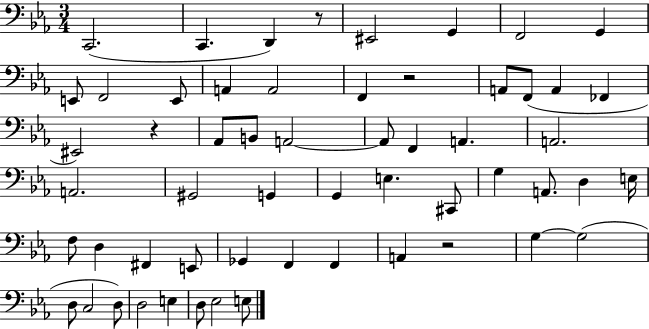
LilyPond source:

{
  \clef bass
  \numericTimeSignature
  \time 3/4
  \key ees \major
  c,2.( | c,4. d,4) r8 | eis,2 g,4 | f,2 g,4 | \break e,8 f,2 e,8 | a,4 a,2 | f,4 r2 | a,8 f,8( a,4 fes,4 | \break eis,2) r4 | aes,8 b,8 a,2~ | a,8 f,4 a,4. | a,2. | \break a,2. | gis,2 g,4 | g,4 e4. cis,8 | g4 a,8. d4 e16 | \break f8 d4 fis,4 e,8 | ges,4 f,4 f,4 | a,4 r2 | g4~ g2( | \break d8 c2 d8) | d2 e4 | d8 ees2 e8 | \bar "|."
}